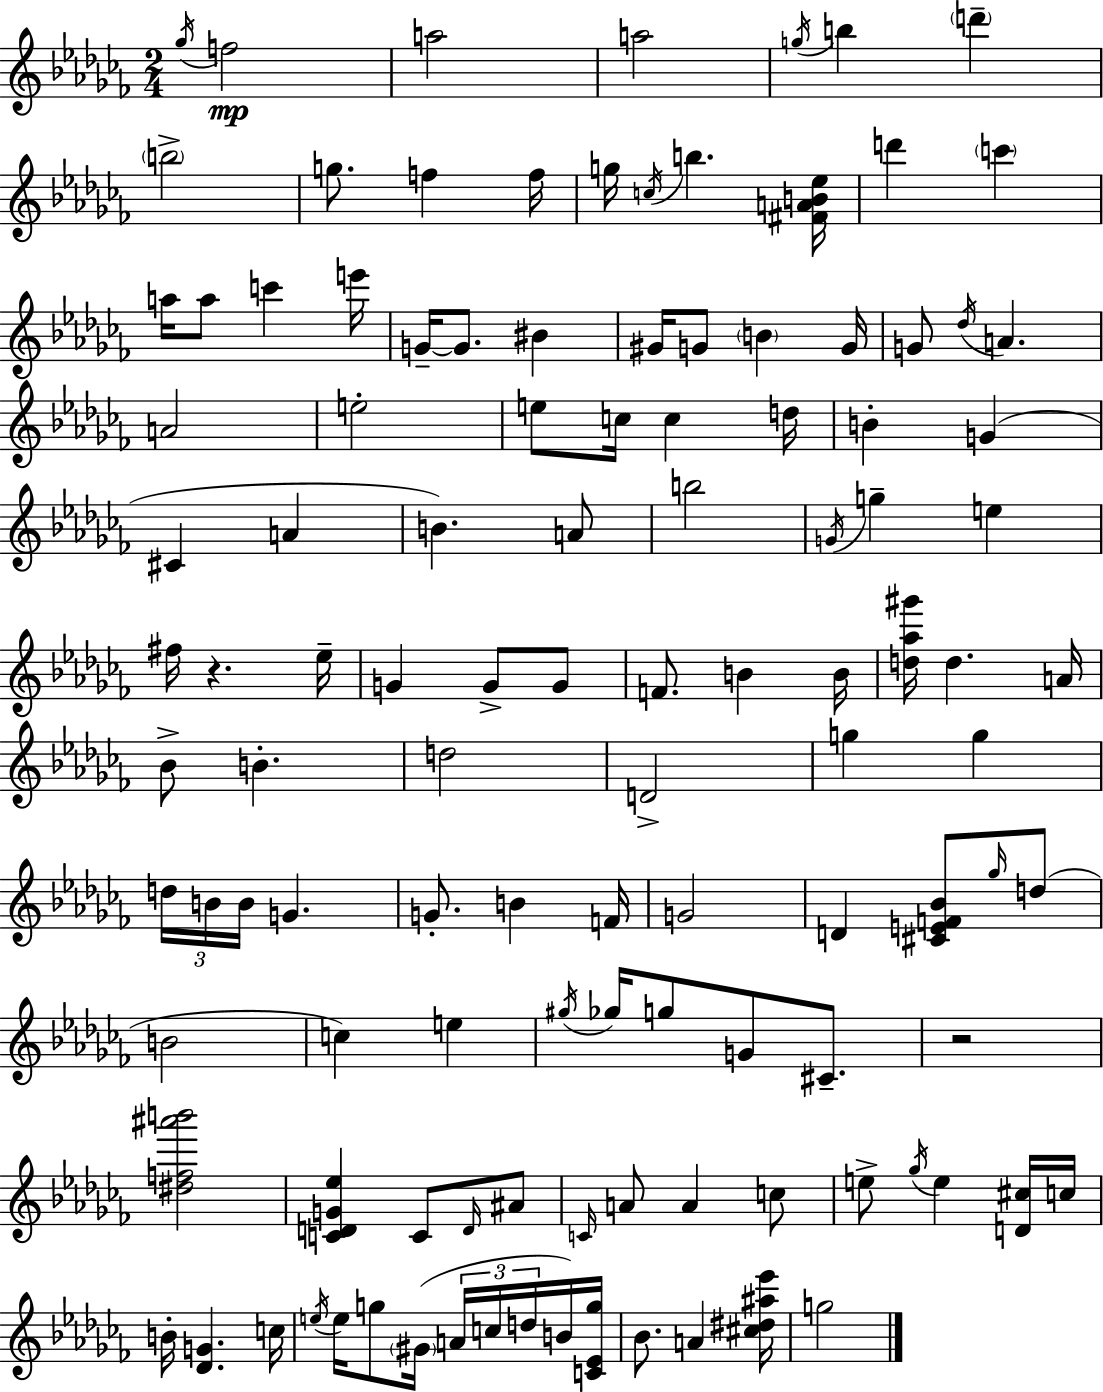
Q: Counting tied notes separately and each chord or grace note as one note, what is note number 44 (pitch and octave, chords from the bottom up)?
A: B5